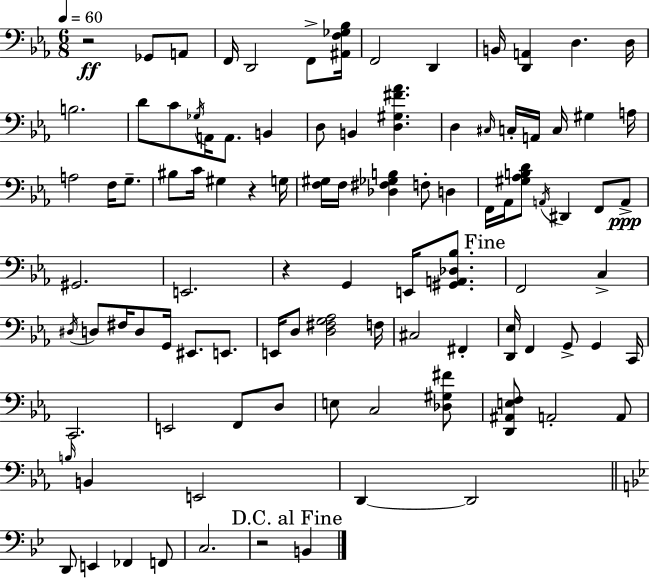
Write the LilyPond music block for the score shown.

{
  \clef bass
  \numericTimeSignature
  \time 6/8
  \key ees \major
  \tempo 4 = 60
  r2\ff ges,8 a,8 | f,16 d,2 f,8-> <ais, f ges bes>16 | f,2 d,4 | b,16 <d, a,>4 d4. d16 | \break b2. | d'8 c'8 \acciaccatura { ges16 } a,16 a,8. b,4 | d8 b,4 <d gis fis' aes'>4. | d4 \grace { cis16 } c16-. a,16 c16 gis4 a16 | \break a2 f16 g8.-- | bis8 c'16 gis4 r4 g16 | <f gis>16 f16 <des fis ges b>4 f8-. d4 | f,16 aes,16 <gis aes b d'>8 \acciaccatura { a,16 } dis,4 f,8 a,8->\ppp | \break gis,2. | e,2. | r4 g,4 e,16 <gis, a, des bes>8. | \once \override Score.RehearsalMark.break-visibility = #begin-of-line-invisible \once \override Score.RehearsalMark.self-alignment-X = #RIGHT \mark "Fine" f,2 c4-> | \break \acciaccatura { dis16 } d8 fis16 d8 g,16 eis,8. e,8. | e,16 d8 <d fis g aes>2 f16 | cis2 fis,4-. | <d, ees>16 f,4 g,8-> g,4 c,16 | \break c,2. | e,2 f,8 d8 | e8 c2 <des gis fis'>8 | <d, ais, e f>8 a,2-. a,8 | \break \grace { b16 } b,4 e,2 | d,4~ d,2 | \bar "||" \break \key bes \major d,8 e,4 fes,4 f,8 | c2. | r2 b,4 | \once \override Score.RehearsalMark.break-visibility = #begin-of-line-invisible \once \override Score.RehearsalMark.self-alignment-X = #RIGHT \mark "D.C. al Fine" \bar "|."
}